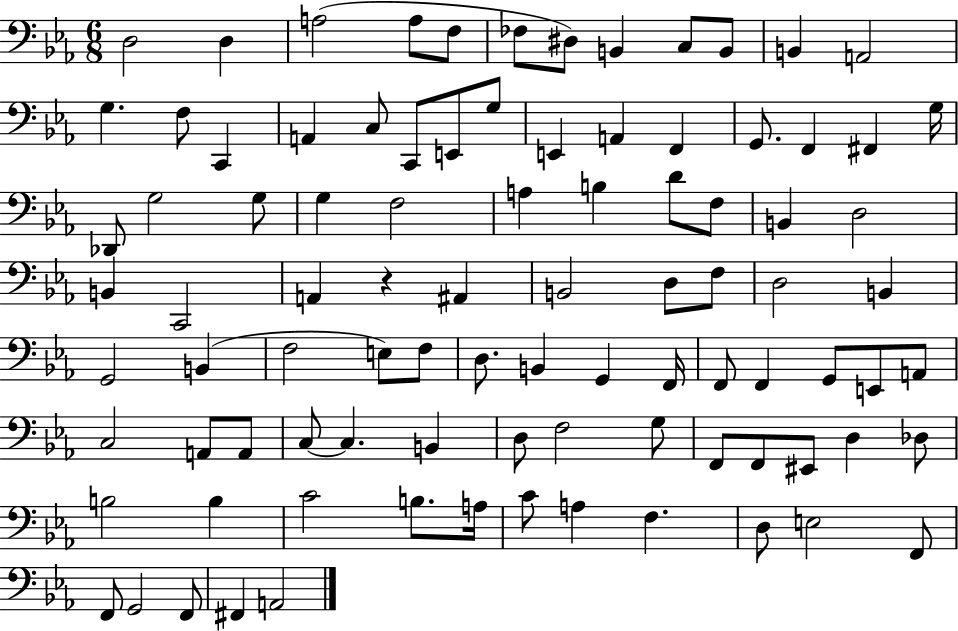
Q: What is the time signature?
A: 6/8